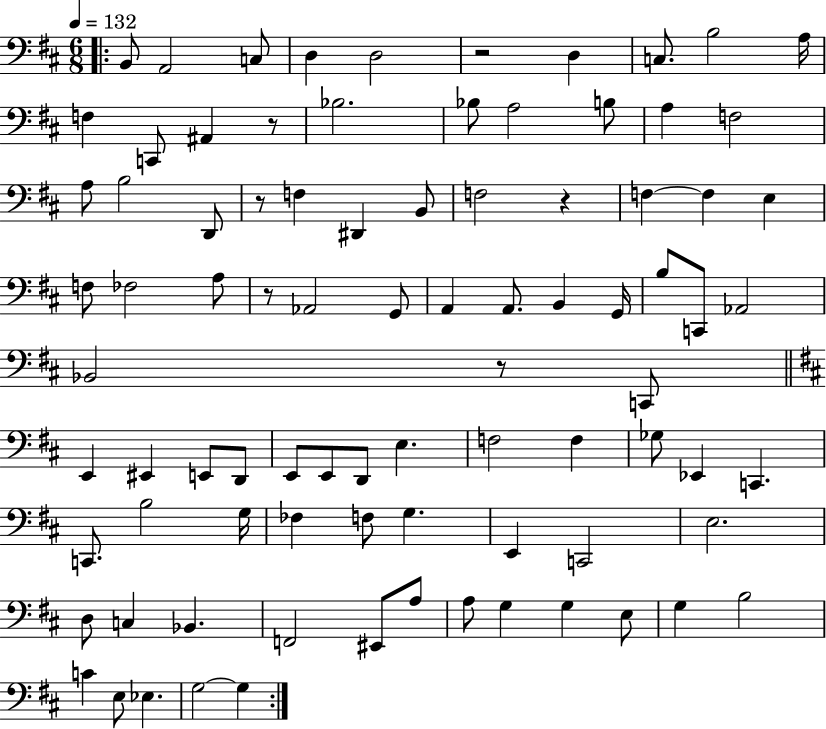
{
  \clef bass
  \numericTimeSignature
  \time 6/8
  \key d \major
  \tempo 4 = 132
  \repeat volta 2 { \bar ".|:" b,8 a,2 c8 | d4 d2 | r2 d4 | c8. b2 a16 | \break f4 c,8 ais,4 r8 | bes2. | bes8 a2 b8 | a4 f2 | \break a8 b2 d,8 | r8 f4 dis,4 b,8 | f2 r4 | f4~ f4 e4 | \break f8 fes2 a8 | r8 aes,2 g,8 | a,4 a,8. b,4 g,16 | b8 c,8 aes,2 | \break bes,2 r8 c,8 | \bar "||" \break \key d \major e,4 eis,4 e,8 d,8 | e,8 e,8 d,8 e4. | f2 f4 | ges8 ees,4 c,4. | \break c,8. b2 g16 | fes4 f8 g4. | e,4 c,2 | e2. | \break d8 c4 bes,4. | f,2 eis,8 a8 | a8 g4 g4 e8 | g4 b2 | \break c'4 e8 ees4. | g2~ g4 | }
}